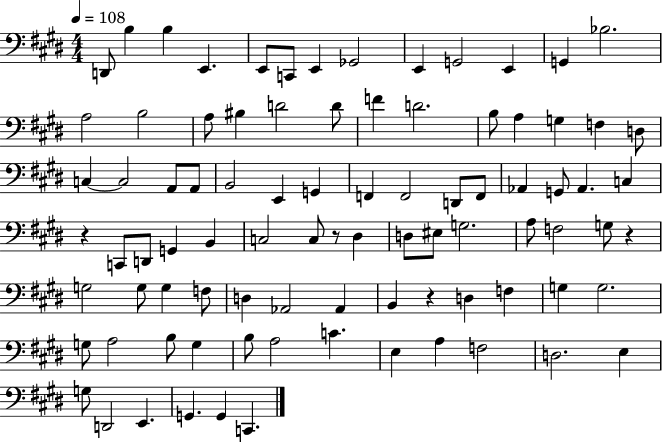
X:1
T:
M:4/4
L:1/8
Q:1/4=108
K:E clef=bass
=D,, B,2 B,2 E,,3 | E,, =C,, E,,2 _G,,4 | E,,2 =G,,4 E,,2 | =G,,2 _B,6 |
A,4 B,4 | A, ^B,2 =D4 =D | =F2 =D6 | B, A,2 =G,2 =F,2 =D, |
=C,2- =C,4 A,, A,, | B,,4 E,,2 =G,,2 | =F,,2 =F,,4 =D,, =F,, | _A,,2 =G,, _A,,3 =C,2 |
z2 =C,, =D,, =G,,2 B,,2 | =C,4 =C, z D,2 | =D, ^E, =G,6 | A, =F,4 =G, z2 |
=G,4 =G, =G,2 =F, | =D,2 _A,,4 _A,,2 | B,,2 z2 =D,2 =F,2 | =G,2 =G,6 |
=G, A,4 B, =G,2 | B, A,4 =C3 | E,2 A,2 =F,4 | =D,6 E,2 |
=G, =D,,4 E,,3 | =G,,3 =G,,2 =C,,3 |]